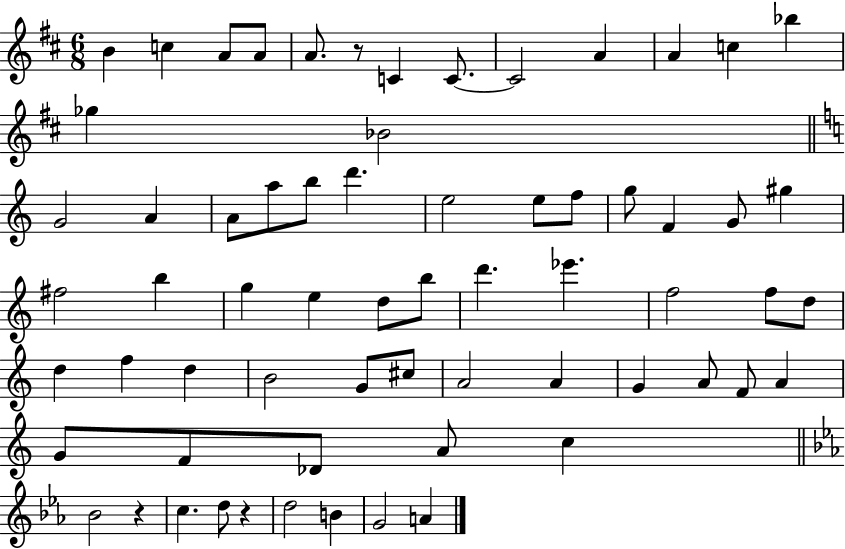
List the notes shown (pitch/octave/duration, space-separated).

B4/q C5/q A4/e A4/e A4/e. R/e C4/q C4/e. C4/h A4/q A4/q C5/q Bb5/q Gb5/q Bb4/h G4/h A4/q A4/e A5/e B5/e D6/q. E5/h E5/e F5/e G5/e F4/q G4/e G#5/q F#5/h B5/q G5/q E5/q D5/e B5/e D6/q. Eb6/q. F5/h F5/e D5/e D5/q F5/q D5/q B4/h G4/e C#5/e A4/h A4/q G4/q A4/e F4/e A4/q G4/e F4/e Db4/e A4/e C5/q Bb4/h R/q C5/q. D5/e R/q D5/h B4/q G4/h A4/q